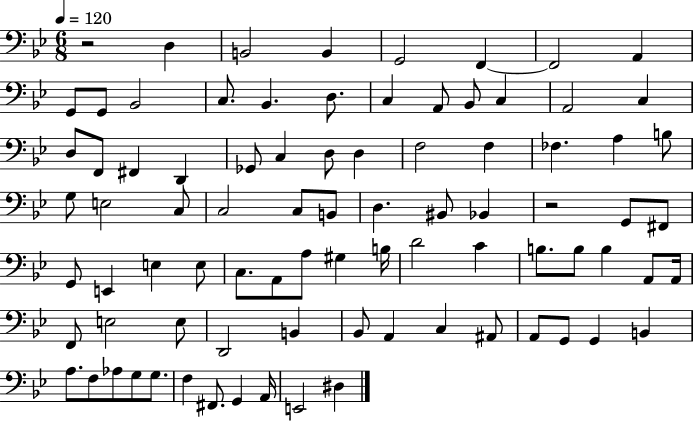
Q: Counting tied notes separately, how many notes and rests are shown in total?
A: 85